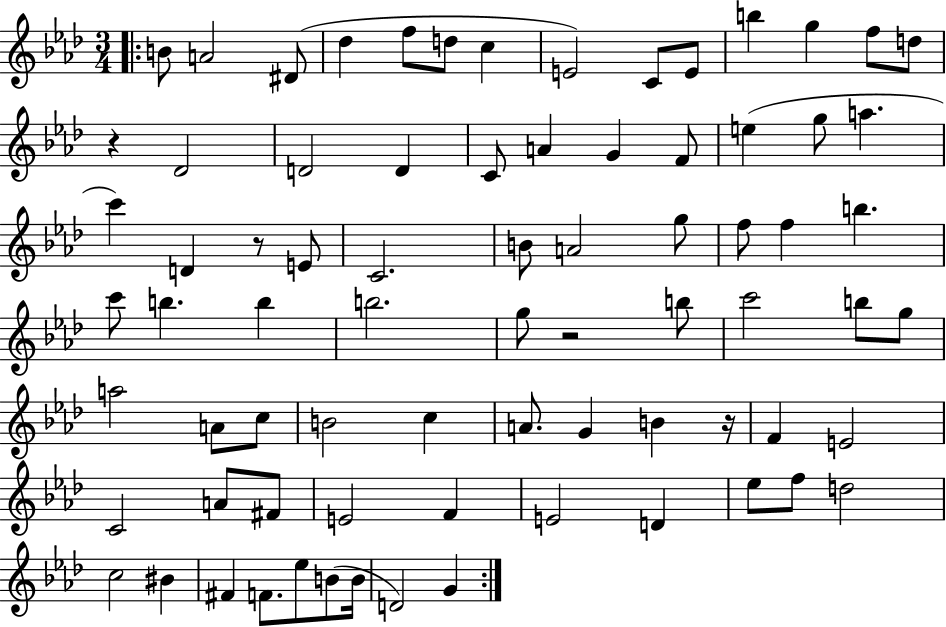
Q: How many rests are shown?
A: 4